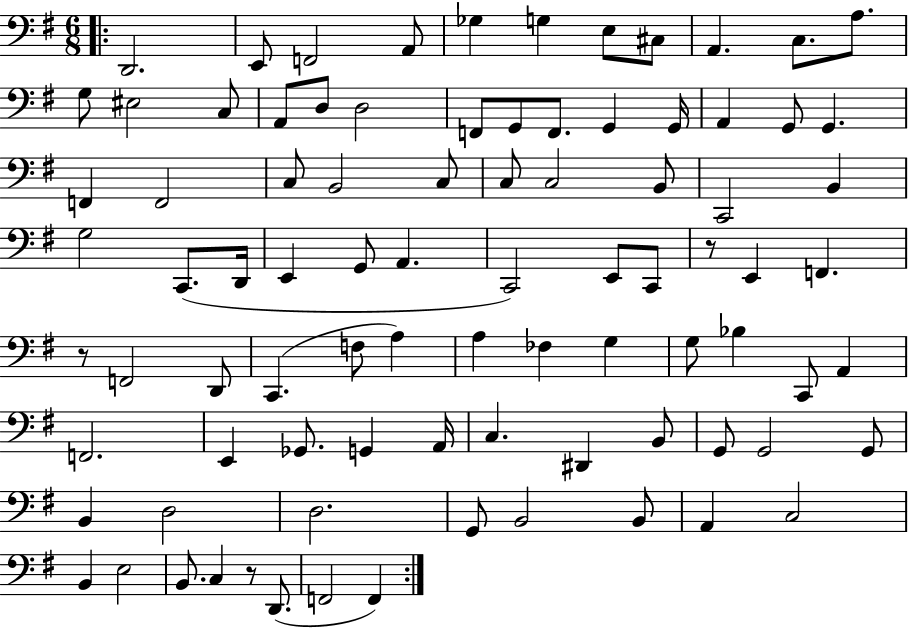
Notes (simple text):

D2/h. E2/e F2/h A2/e Gb3/q G3/q E3/e C#3/e A2/q. C3/e. A3/e. G3/e E#3/h C3/e A2/e D3/e D3/h F2/e G2/e F2/e. G2/q G2/s A2/q G2/e G2/q. F2/q F2/h C3/e B2/h C3/e C3/e C3/h B2/e C2/h B2/q G3/h C2/e. D2/s E2/q G2/e A2/q. C2/h E2/e C2/e R/e E2/q F2/q. R/e F2/h D2/e C2/q. F3/e A3/q A3/q Fb3/q G3/q G3/e Bb3/q C2/e A2/q F2/h. E2/q Gb2/e. G2/q A2/s C3/q. D#2/q B2/e G2/e G2/h G2/e B2/q D3/h D3/h. G2/e B2/h B2/e A2/q C3/h B2/q E3/h B2/e. C3/q R/e D2/e. F2/h F2/q